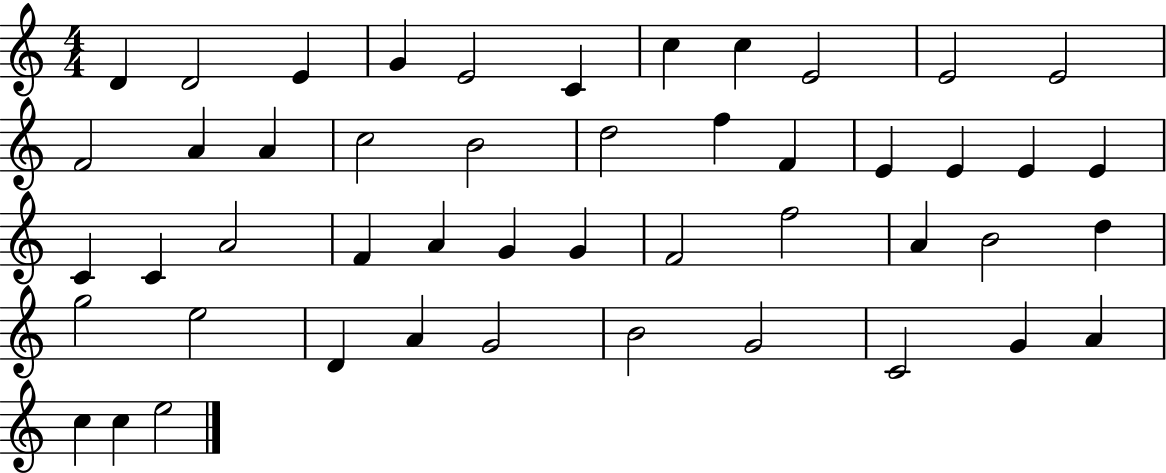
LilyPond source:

{
  \clef treble
  \numericTimeSignature
  \time 4/4
  \key c \major
  d'4 d'2 e'4 | g'4 e'2 c'4 | c''4 c''4 e'2 | e'2 e'2 | \break f'2 a'4 a'4 | c''2 b'2 | d''2 f''4 f'4 | e'4 e'4 e'4 e'4 | \break c'4 c'4 a'2 | f'4 a'4 g'4 g'4 | f'2 f''2 | a'4 b'2 d''4 | \break g''2 e''2 | d'4 a'4 g'2 | b'2 g'2 | c'2 g'4 a'4 | \break c''4 c''4 e''2 | \bar "|."
}